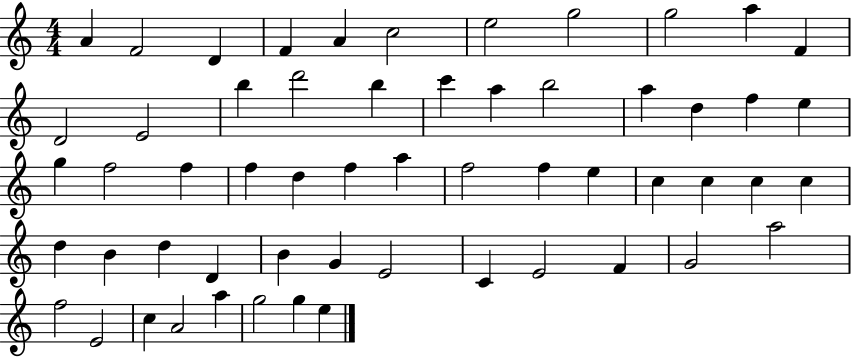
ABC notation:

X:1
T:
M:4/4
L:1/8
K:C
A2 F4 D2 | F2 A2 c4 | e4 g4 | g4 a2 F2 |
D4 E4 | b2 d'4 b2 | c'2 a2 b4 | a2 d2 f2 e2 |
g2 f4 f2 | f2 d2 f2 a2 | f4 f2 e2 | c2 c2 c2 c2 |
d2 B2 d2 D2 | B2 G2 E4 | C2 E4 F2 | G4 a4 |
f4 E4 | c2 A4 a2 | g4 g2 e2 |]